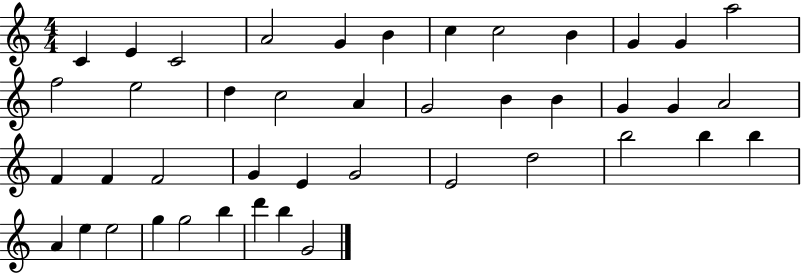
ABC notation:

X:1
T:
M:4/4
L:1/8
K:C
C2 E2 C4 | A4 G2 B2 | c2 c4 B2 | G2 G2 a4 |
f4 e4 | d2 c4 A2 | G4 B2 B2 | G2 G2 A4 |
F2 F2 F4 | G2 E2 G4 | E4 d4 | b4 b2 b2 |
A2 e2 e4 | g2 g4 b2 | d'2 b2 G4 |]